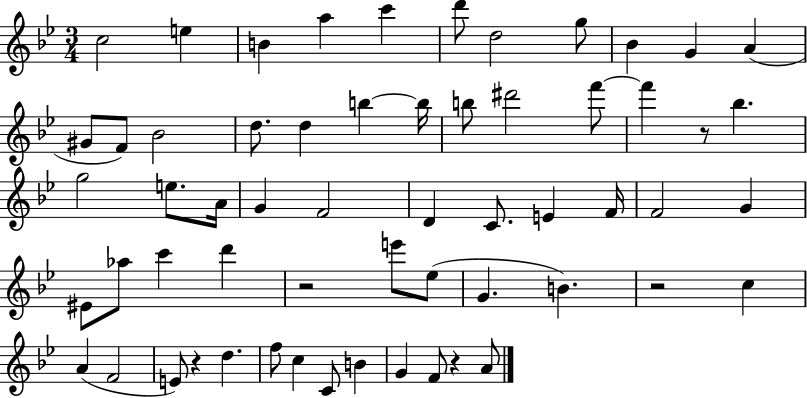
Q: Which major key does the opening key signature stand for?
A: Bb major